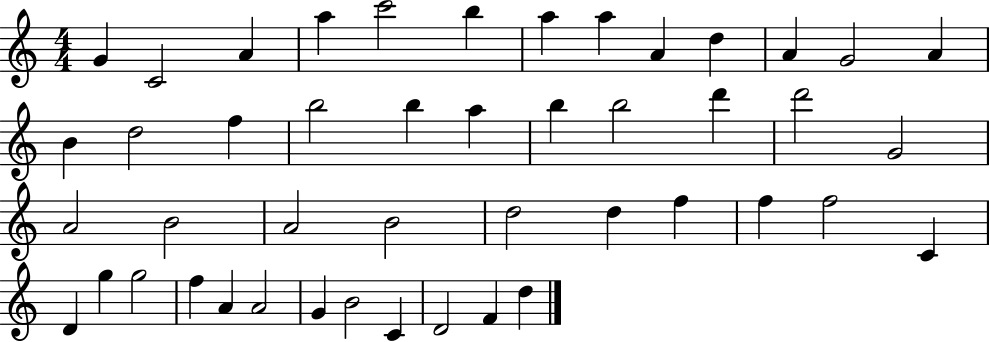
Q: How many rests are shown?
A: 0